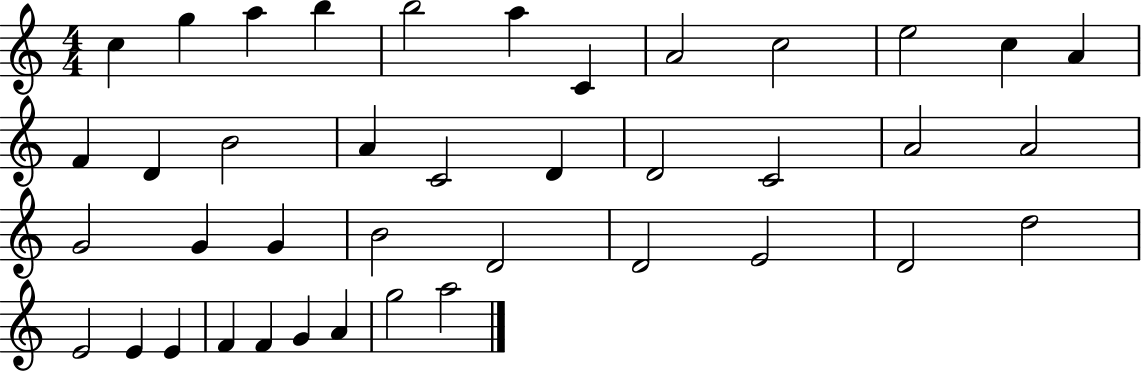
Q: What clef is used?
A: treble